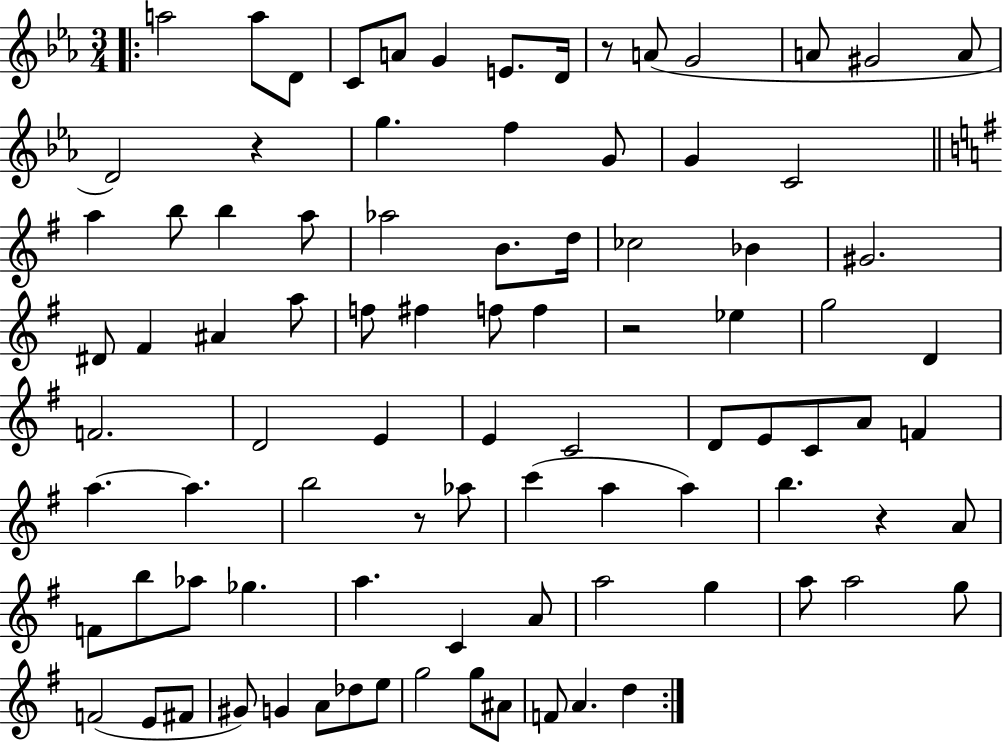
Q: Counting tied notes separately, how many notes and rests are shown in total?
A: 90